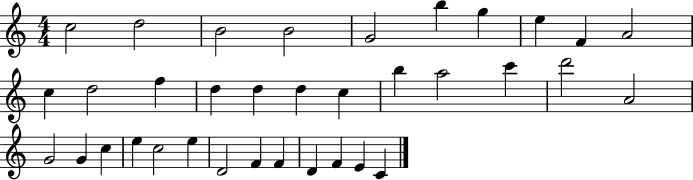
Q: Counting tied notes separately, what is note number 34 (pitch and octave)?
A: E4